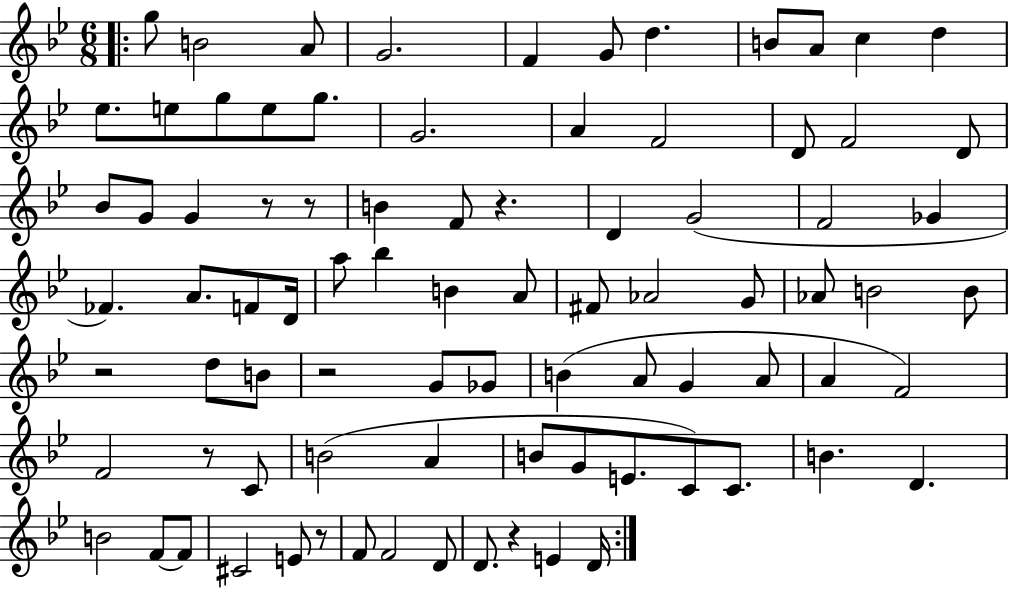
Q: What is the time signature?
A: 6/8